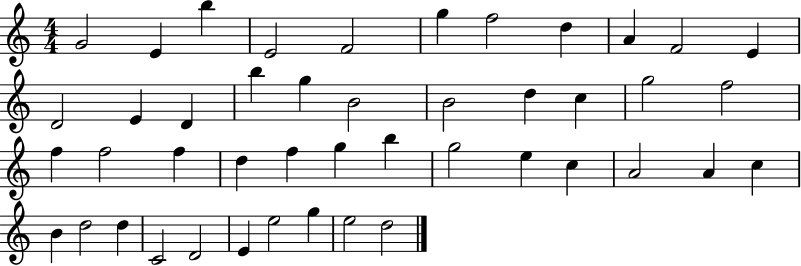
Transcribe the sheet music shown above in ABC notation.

X:1
T:
M:4/4
L:1/8
K:C
G4 E2 b2 | E4 F4 | g2 f4 d2 | A2 F4 E2 |
D4 E2 D2 | b2 g2 B4 | B4 d2 c2 | g4 f4 |
f2 f4 f2 | d2 f2 g2 b2 | g4 e2 c2 | A4 A2 c2 |
B2 d4 d2 | C4 D4 | E2 e4 g2 | e4 d4 |]